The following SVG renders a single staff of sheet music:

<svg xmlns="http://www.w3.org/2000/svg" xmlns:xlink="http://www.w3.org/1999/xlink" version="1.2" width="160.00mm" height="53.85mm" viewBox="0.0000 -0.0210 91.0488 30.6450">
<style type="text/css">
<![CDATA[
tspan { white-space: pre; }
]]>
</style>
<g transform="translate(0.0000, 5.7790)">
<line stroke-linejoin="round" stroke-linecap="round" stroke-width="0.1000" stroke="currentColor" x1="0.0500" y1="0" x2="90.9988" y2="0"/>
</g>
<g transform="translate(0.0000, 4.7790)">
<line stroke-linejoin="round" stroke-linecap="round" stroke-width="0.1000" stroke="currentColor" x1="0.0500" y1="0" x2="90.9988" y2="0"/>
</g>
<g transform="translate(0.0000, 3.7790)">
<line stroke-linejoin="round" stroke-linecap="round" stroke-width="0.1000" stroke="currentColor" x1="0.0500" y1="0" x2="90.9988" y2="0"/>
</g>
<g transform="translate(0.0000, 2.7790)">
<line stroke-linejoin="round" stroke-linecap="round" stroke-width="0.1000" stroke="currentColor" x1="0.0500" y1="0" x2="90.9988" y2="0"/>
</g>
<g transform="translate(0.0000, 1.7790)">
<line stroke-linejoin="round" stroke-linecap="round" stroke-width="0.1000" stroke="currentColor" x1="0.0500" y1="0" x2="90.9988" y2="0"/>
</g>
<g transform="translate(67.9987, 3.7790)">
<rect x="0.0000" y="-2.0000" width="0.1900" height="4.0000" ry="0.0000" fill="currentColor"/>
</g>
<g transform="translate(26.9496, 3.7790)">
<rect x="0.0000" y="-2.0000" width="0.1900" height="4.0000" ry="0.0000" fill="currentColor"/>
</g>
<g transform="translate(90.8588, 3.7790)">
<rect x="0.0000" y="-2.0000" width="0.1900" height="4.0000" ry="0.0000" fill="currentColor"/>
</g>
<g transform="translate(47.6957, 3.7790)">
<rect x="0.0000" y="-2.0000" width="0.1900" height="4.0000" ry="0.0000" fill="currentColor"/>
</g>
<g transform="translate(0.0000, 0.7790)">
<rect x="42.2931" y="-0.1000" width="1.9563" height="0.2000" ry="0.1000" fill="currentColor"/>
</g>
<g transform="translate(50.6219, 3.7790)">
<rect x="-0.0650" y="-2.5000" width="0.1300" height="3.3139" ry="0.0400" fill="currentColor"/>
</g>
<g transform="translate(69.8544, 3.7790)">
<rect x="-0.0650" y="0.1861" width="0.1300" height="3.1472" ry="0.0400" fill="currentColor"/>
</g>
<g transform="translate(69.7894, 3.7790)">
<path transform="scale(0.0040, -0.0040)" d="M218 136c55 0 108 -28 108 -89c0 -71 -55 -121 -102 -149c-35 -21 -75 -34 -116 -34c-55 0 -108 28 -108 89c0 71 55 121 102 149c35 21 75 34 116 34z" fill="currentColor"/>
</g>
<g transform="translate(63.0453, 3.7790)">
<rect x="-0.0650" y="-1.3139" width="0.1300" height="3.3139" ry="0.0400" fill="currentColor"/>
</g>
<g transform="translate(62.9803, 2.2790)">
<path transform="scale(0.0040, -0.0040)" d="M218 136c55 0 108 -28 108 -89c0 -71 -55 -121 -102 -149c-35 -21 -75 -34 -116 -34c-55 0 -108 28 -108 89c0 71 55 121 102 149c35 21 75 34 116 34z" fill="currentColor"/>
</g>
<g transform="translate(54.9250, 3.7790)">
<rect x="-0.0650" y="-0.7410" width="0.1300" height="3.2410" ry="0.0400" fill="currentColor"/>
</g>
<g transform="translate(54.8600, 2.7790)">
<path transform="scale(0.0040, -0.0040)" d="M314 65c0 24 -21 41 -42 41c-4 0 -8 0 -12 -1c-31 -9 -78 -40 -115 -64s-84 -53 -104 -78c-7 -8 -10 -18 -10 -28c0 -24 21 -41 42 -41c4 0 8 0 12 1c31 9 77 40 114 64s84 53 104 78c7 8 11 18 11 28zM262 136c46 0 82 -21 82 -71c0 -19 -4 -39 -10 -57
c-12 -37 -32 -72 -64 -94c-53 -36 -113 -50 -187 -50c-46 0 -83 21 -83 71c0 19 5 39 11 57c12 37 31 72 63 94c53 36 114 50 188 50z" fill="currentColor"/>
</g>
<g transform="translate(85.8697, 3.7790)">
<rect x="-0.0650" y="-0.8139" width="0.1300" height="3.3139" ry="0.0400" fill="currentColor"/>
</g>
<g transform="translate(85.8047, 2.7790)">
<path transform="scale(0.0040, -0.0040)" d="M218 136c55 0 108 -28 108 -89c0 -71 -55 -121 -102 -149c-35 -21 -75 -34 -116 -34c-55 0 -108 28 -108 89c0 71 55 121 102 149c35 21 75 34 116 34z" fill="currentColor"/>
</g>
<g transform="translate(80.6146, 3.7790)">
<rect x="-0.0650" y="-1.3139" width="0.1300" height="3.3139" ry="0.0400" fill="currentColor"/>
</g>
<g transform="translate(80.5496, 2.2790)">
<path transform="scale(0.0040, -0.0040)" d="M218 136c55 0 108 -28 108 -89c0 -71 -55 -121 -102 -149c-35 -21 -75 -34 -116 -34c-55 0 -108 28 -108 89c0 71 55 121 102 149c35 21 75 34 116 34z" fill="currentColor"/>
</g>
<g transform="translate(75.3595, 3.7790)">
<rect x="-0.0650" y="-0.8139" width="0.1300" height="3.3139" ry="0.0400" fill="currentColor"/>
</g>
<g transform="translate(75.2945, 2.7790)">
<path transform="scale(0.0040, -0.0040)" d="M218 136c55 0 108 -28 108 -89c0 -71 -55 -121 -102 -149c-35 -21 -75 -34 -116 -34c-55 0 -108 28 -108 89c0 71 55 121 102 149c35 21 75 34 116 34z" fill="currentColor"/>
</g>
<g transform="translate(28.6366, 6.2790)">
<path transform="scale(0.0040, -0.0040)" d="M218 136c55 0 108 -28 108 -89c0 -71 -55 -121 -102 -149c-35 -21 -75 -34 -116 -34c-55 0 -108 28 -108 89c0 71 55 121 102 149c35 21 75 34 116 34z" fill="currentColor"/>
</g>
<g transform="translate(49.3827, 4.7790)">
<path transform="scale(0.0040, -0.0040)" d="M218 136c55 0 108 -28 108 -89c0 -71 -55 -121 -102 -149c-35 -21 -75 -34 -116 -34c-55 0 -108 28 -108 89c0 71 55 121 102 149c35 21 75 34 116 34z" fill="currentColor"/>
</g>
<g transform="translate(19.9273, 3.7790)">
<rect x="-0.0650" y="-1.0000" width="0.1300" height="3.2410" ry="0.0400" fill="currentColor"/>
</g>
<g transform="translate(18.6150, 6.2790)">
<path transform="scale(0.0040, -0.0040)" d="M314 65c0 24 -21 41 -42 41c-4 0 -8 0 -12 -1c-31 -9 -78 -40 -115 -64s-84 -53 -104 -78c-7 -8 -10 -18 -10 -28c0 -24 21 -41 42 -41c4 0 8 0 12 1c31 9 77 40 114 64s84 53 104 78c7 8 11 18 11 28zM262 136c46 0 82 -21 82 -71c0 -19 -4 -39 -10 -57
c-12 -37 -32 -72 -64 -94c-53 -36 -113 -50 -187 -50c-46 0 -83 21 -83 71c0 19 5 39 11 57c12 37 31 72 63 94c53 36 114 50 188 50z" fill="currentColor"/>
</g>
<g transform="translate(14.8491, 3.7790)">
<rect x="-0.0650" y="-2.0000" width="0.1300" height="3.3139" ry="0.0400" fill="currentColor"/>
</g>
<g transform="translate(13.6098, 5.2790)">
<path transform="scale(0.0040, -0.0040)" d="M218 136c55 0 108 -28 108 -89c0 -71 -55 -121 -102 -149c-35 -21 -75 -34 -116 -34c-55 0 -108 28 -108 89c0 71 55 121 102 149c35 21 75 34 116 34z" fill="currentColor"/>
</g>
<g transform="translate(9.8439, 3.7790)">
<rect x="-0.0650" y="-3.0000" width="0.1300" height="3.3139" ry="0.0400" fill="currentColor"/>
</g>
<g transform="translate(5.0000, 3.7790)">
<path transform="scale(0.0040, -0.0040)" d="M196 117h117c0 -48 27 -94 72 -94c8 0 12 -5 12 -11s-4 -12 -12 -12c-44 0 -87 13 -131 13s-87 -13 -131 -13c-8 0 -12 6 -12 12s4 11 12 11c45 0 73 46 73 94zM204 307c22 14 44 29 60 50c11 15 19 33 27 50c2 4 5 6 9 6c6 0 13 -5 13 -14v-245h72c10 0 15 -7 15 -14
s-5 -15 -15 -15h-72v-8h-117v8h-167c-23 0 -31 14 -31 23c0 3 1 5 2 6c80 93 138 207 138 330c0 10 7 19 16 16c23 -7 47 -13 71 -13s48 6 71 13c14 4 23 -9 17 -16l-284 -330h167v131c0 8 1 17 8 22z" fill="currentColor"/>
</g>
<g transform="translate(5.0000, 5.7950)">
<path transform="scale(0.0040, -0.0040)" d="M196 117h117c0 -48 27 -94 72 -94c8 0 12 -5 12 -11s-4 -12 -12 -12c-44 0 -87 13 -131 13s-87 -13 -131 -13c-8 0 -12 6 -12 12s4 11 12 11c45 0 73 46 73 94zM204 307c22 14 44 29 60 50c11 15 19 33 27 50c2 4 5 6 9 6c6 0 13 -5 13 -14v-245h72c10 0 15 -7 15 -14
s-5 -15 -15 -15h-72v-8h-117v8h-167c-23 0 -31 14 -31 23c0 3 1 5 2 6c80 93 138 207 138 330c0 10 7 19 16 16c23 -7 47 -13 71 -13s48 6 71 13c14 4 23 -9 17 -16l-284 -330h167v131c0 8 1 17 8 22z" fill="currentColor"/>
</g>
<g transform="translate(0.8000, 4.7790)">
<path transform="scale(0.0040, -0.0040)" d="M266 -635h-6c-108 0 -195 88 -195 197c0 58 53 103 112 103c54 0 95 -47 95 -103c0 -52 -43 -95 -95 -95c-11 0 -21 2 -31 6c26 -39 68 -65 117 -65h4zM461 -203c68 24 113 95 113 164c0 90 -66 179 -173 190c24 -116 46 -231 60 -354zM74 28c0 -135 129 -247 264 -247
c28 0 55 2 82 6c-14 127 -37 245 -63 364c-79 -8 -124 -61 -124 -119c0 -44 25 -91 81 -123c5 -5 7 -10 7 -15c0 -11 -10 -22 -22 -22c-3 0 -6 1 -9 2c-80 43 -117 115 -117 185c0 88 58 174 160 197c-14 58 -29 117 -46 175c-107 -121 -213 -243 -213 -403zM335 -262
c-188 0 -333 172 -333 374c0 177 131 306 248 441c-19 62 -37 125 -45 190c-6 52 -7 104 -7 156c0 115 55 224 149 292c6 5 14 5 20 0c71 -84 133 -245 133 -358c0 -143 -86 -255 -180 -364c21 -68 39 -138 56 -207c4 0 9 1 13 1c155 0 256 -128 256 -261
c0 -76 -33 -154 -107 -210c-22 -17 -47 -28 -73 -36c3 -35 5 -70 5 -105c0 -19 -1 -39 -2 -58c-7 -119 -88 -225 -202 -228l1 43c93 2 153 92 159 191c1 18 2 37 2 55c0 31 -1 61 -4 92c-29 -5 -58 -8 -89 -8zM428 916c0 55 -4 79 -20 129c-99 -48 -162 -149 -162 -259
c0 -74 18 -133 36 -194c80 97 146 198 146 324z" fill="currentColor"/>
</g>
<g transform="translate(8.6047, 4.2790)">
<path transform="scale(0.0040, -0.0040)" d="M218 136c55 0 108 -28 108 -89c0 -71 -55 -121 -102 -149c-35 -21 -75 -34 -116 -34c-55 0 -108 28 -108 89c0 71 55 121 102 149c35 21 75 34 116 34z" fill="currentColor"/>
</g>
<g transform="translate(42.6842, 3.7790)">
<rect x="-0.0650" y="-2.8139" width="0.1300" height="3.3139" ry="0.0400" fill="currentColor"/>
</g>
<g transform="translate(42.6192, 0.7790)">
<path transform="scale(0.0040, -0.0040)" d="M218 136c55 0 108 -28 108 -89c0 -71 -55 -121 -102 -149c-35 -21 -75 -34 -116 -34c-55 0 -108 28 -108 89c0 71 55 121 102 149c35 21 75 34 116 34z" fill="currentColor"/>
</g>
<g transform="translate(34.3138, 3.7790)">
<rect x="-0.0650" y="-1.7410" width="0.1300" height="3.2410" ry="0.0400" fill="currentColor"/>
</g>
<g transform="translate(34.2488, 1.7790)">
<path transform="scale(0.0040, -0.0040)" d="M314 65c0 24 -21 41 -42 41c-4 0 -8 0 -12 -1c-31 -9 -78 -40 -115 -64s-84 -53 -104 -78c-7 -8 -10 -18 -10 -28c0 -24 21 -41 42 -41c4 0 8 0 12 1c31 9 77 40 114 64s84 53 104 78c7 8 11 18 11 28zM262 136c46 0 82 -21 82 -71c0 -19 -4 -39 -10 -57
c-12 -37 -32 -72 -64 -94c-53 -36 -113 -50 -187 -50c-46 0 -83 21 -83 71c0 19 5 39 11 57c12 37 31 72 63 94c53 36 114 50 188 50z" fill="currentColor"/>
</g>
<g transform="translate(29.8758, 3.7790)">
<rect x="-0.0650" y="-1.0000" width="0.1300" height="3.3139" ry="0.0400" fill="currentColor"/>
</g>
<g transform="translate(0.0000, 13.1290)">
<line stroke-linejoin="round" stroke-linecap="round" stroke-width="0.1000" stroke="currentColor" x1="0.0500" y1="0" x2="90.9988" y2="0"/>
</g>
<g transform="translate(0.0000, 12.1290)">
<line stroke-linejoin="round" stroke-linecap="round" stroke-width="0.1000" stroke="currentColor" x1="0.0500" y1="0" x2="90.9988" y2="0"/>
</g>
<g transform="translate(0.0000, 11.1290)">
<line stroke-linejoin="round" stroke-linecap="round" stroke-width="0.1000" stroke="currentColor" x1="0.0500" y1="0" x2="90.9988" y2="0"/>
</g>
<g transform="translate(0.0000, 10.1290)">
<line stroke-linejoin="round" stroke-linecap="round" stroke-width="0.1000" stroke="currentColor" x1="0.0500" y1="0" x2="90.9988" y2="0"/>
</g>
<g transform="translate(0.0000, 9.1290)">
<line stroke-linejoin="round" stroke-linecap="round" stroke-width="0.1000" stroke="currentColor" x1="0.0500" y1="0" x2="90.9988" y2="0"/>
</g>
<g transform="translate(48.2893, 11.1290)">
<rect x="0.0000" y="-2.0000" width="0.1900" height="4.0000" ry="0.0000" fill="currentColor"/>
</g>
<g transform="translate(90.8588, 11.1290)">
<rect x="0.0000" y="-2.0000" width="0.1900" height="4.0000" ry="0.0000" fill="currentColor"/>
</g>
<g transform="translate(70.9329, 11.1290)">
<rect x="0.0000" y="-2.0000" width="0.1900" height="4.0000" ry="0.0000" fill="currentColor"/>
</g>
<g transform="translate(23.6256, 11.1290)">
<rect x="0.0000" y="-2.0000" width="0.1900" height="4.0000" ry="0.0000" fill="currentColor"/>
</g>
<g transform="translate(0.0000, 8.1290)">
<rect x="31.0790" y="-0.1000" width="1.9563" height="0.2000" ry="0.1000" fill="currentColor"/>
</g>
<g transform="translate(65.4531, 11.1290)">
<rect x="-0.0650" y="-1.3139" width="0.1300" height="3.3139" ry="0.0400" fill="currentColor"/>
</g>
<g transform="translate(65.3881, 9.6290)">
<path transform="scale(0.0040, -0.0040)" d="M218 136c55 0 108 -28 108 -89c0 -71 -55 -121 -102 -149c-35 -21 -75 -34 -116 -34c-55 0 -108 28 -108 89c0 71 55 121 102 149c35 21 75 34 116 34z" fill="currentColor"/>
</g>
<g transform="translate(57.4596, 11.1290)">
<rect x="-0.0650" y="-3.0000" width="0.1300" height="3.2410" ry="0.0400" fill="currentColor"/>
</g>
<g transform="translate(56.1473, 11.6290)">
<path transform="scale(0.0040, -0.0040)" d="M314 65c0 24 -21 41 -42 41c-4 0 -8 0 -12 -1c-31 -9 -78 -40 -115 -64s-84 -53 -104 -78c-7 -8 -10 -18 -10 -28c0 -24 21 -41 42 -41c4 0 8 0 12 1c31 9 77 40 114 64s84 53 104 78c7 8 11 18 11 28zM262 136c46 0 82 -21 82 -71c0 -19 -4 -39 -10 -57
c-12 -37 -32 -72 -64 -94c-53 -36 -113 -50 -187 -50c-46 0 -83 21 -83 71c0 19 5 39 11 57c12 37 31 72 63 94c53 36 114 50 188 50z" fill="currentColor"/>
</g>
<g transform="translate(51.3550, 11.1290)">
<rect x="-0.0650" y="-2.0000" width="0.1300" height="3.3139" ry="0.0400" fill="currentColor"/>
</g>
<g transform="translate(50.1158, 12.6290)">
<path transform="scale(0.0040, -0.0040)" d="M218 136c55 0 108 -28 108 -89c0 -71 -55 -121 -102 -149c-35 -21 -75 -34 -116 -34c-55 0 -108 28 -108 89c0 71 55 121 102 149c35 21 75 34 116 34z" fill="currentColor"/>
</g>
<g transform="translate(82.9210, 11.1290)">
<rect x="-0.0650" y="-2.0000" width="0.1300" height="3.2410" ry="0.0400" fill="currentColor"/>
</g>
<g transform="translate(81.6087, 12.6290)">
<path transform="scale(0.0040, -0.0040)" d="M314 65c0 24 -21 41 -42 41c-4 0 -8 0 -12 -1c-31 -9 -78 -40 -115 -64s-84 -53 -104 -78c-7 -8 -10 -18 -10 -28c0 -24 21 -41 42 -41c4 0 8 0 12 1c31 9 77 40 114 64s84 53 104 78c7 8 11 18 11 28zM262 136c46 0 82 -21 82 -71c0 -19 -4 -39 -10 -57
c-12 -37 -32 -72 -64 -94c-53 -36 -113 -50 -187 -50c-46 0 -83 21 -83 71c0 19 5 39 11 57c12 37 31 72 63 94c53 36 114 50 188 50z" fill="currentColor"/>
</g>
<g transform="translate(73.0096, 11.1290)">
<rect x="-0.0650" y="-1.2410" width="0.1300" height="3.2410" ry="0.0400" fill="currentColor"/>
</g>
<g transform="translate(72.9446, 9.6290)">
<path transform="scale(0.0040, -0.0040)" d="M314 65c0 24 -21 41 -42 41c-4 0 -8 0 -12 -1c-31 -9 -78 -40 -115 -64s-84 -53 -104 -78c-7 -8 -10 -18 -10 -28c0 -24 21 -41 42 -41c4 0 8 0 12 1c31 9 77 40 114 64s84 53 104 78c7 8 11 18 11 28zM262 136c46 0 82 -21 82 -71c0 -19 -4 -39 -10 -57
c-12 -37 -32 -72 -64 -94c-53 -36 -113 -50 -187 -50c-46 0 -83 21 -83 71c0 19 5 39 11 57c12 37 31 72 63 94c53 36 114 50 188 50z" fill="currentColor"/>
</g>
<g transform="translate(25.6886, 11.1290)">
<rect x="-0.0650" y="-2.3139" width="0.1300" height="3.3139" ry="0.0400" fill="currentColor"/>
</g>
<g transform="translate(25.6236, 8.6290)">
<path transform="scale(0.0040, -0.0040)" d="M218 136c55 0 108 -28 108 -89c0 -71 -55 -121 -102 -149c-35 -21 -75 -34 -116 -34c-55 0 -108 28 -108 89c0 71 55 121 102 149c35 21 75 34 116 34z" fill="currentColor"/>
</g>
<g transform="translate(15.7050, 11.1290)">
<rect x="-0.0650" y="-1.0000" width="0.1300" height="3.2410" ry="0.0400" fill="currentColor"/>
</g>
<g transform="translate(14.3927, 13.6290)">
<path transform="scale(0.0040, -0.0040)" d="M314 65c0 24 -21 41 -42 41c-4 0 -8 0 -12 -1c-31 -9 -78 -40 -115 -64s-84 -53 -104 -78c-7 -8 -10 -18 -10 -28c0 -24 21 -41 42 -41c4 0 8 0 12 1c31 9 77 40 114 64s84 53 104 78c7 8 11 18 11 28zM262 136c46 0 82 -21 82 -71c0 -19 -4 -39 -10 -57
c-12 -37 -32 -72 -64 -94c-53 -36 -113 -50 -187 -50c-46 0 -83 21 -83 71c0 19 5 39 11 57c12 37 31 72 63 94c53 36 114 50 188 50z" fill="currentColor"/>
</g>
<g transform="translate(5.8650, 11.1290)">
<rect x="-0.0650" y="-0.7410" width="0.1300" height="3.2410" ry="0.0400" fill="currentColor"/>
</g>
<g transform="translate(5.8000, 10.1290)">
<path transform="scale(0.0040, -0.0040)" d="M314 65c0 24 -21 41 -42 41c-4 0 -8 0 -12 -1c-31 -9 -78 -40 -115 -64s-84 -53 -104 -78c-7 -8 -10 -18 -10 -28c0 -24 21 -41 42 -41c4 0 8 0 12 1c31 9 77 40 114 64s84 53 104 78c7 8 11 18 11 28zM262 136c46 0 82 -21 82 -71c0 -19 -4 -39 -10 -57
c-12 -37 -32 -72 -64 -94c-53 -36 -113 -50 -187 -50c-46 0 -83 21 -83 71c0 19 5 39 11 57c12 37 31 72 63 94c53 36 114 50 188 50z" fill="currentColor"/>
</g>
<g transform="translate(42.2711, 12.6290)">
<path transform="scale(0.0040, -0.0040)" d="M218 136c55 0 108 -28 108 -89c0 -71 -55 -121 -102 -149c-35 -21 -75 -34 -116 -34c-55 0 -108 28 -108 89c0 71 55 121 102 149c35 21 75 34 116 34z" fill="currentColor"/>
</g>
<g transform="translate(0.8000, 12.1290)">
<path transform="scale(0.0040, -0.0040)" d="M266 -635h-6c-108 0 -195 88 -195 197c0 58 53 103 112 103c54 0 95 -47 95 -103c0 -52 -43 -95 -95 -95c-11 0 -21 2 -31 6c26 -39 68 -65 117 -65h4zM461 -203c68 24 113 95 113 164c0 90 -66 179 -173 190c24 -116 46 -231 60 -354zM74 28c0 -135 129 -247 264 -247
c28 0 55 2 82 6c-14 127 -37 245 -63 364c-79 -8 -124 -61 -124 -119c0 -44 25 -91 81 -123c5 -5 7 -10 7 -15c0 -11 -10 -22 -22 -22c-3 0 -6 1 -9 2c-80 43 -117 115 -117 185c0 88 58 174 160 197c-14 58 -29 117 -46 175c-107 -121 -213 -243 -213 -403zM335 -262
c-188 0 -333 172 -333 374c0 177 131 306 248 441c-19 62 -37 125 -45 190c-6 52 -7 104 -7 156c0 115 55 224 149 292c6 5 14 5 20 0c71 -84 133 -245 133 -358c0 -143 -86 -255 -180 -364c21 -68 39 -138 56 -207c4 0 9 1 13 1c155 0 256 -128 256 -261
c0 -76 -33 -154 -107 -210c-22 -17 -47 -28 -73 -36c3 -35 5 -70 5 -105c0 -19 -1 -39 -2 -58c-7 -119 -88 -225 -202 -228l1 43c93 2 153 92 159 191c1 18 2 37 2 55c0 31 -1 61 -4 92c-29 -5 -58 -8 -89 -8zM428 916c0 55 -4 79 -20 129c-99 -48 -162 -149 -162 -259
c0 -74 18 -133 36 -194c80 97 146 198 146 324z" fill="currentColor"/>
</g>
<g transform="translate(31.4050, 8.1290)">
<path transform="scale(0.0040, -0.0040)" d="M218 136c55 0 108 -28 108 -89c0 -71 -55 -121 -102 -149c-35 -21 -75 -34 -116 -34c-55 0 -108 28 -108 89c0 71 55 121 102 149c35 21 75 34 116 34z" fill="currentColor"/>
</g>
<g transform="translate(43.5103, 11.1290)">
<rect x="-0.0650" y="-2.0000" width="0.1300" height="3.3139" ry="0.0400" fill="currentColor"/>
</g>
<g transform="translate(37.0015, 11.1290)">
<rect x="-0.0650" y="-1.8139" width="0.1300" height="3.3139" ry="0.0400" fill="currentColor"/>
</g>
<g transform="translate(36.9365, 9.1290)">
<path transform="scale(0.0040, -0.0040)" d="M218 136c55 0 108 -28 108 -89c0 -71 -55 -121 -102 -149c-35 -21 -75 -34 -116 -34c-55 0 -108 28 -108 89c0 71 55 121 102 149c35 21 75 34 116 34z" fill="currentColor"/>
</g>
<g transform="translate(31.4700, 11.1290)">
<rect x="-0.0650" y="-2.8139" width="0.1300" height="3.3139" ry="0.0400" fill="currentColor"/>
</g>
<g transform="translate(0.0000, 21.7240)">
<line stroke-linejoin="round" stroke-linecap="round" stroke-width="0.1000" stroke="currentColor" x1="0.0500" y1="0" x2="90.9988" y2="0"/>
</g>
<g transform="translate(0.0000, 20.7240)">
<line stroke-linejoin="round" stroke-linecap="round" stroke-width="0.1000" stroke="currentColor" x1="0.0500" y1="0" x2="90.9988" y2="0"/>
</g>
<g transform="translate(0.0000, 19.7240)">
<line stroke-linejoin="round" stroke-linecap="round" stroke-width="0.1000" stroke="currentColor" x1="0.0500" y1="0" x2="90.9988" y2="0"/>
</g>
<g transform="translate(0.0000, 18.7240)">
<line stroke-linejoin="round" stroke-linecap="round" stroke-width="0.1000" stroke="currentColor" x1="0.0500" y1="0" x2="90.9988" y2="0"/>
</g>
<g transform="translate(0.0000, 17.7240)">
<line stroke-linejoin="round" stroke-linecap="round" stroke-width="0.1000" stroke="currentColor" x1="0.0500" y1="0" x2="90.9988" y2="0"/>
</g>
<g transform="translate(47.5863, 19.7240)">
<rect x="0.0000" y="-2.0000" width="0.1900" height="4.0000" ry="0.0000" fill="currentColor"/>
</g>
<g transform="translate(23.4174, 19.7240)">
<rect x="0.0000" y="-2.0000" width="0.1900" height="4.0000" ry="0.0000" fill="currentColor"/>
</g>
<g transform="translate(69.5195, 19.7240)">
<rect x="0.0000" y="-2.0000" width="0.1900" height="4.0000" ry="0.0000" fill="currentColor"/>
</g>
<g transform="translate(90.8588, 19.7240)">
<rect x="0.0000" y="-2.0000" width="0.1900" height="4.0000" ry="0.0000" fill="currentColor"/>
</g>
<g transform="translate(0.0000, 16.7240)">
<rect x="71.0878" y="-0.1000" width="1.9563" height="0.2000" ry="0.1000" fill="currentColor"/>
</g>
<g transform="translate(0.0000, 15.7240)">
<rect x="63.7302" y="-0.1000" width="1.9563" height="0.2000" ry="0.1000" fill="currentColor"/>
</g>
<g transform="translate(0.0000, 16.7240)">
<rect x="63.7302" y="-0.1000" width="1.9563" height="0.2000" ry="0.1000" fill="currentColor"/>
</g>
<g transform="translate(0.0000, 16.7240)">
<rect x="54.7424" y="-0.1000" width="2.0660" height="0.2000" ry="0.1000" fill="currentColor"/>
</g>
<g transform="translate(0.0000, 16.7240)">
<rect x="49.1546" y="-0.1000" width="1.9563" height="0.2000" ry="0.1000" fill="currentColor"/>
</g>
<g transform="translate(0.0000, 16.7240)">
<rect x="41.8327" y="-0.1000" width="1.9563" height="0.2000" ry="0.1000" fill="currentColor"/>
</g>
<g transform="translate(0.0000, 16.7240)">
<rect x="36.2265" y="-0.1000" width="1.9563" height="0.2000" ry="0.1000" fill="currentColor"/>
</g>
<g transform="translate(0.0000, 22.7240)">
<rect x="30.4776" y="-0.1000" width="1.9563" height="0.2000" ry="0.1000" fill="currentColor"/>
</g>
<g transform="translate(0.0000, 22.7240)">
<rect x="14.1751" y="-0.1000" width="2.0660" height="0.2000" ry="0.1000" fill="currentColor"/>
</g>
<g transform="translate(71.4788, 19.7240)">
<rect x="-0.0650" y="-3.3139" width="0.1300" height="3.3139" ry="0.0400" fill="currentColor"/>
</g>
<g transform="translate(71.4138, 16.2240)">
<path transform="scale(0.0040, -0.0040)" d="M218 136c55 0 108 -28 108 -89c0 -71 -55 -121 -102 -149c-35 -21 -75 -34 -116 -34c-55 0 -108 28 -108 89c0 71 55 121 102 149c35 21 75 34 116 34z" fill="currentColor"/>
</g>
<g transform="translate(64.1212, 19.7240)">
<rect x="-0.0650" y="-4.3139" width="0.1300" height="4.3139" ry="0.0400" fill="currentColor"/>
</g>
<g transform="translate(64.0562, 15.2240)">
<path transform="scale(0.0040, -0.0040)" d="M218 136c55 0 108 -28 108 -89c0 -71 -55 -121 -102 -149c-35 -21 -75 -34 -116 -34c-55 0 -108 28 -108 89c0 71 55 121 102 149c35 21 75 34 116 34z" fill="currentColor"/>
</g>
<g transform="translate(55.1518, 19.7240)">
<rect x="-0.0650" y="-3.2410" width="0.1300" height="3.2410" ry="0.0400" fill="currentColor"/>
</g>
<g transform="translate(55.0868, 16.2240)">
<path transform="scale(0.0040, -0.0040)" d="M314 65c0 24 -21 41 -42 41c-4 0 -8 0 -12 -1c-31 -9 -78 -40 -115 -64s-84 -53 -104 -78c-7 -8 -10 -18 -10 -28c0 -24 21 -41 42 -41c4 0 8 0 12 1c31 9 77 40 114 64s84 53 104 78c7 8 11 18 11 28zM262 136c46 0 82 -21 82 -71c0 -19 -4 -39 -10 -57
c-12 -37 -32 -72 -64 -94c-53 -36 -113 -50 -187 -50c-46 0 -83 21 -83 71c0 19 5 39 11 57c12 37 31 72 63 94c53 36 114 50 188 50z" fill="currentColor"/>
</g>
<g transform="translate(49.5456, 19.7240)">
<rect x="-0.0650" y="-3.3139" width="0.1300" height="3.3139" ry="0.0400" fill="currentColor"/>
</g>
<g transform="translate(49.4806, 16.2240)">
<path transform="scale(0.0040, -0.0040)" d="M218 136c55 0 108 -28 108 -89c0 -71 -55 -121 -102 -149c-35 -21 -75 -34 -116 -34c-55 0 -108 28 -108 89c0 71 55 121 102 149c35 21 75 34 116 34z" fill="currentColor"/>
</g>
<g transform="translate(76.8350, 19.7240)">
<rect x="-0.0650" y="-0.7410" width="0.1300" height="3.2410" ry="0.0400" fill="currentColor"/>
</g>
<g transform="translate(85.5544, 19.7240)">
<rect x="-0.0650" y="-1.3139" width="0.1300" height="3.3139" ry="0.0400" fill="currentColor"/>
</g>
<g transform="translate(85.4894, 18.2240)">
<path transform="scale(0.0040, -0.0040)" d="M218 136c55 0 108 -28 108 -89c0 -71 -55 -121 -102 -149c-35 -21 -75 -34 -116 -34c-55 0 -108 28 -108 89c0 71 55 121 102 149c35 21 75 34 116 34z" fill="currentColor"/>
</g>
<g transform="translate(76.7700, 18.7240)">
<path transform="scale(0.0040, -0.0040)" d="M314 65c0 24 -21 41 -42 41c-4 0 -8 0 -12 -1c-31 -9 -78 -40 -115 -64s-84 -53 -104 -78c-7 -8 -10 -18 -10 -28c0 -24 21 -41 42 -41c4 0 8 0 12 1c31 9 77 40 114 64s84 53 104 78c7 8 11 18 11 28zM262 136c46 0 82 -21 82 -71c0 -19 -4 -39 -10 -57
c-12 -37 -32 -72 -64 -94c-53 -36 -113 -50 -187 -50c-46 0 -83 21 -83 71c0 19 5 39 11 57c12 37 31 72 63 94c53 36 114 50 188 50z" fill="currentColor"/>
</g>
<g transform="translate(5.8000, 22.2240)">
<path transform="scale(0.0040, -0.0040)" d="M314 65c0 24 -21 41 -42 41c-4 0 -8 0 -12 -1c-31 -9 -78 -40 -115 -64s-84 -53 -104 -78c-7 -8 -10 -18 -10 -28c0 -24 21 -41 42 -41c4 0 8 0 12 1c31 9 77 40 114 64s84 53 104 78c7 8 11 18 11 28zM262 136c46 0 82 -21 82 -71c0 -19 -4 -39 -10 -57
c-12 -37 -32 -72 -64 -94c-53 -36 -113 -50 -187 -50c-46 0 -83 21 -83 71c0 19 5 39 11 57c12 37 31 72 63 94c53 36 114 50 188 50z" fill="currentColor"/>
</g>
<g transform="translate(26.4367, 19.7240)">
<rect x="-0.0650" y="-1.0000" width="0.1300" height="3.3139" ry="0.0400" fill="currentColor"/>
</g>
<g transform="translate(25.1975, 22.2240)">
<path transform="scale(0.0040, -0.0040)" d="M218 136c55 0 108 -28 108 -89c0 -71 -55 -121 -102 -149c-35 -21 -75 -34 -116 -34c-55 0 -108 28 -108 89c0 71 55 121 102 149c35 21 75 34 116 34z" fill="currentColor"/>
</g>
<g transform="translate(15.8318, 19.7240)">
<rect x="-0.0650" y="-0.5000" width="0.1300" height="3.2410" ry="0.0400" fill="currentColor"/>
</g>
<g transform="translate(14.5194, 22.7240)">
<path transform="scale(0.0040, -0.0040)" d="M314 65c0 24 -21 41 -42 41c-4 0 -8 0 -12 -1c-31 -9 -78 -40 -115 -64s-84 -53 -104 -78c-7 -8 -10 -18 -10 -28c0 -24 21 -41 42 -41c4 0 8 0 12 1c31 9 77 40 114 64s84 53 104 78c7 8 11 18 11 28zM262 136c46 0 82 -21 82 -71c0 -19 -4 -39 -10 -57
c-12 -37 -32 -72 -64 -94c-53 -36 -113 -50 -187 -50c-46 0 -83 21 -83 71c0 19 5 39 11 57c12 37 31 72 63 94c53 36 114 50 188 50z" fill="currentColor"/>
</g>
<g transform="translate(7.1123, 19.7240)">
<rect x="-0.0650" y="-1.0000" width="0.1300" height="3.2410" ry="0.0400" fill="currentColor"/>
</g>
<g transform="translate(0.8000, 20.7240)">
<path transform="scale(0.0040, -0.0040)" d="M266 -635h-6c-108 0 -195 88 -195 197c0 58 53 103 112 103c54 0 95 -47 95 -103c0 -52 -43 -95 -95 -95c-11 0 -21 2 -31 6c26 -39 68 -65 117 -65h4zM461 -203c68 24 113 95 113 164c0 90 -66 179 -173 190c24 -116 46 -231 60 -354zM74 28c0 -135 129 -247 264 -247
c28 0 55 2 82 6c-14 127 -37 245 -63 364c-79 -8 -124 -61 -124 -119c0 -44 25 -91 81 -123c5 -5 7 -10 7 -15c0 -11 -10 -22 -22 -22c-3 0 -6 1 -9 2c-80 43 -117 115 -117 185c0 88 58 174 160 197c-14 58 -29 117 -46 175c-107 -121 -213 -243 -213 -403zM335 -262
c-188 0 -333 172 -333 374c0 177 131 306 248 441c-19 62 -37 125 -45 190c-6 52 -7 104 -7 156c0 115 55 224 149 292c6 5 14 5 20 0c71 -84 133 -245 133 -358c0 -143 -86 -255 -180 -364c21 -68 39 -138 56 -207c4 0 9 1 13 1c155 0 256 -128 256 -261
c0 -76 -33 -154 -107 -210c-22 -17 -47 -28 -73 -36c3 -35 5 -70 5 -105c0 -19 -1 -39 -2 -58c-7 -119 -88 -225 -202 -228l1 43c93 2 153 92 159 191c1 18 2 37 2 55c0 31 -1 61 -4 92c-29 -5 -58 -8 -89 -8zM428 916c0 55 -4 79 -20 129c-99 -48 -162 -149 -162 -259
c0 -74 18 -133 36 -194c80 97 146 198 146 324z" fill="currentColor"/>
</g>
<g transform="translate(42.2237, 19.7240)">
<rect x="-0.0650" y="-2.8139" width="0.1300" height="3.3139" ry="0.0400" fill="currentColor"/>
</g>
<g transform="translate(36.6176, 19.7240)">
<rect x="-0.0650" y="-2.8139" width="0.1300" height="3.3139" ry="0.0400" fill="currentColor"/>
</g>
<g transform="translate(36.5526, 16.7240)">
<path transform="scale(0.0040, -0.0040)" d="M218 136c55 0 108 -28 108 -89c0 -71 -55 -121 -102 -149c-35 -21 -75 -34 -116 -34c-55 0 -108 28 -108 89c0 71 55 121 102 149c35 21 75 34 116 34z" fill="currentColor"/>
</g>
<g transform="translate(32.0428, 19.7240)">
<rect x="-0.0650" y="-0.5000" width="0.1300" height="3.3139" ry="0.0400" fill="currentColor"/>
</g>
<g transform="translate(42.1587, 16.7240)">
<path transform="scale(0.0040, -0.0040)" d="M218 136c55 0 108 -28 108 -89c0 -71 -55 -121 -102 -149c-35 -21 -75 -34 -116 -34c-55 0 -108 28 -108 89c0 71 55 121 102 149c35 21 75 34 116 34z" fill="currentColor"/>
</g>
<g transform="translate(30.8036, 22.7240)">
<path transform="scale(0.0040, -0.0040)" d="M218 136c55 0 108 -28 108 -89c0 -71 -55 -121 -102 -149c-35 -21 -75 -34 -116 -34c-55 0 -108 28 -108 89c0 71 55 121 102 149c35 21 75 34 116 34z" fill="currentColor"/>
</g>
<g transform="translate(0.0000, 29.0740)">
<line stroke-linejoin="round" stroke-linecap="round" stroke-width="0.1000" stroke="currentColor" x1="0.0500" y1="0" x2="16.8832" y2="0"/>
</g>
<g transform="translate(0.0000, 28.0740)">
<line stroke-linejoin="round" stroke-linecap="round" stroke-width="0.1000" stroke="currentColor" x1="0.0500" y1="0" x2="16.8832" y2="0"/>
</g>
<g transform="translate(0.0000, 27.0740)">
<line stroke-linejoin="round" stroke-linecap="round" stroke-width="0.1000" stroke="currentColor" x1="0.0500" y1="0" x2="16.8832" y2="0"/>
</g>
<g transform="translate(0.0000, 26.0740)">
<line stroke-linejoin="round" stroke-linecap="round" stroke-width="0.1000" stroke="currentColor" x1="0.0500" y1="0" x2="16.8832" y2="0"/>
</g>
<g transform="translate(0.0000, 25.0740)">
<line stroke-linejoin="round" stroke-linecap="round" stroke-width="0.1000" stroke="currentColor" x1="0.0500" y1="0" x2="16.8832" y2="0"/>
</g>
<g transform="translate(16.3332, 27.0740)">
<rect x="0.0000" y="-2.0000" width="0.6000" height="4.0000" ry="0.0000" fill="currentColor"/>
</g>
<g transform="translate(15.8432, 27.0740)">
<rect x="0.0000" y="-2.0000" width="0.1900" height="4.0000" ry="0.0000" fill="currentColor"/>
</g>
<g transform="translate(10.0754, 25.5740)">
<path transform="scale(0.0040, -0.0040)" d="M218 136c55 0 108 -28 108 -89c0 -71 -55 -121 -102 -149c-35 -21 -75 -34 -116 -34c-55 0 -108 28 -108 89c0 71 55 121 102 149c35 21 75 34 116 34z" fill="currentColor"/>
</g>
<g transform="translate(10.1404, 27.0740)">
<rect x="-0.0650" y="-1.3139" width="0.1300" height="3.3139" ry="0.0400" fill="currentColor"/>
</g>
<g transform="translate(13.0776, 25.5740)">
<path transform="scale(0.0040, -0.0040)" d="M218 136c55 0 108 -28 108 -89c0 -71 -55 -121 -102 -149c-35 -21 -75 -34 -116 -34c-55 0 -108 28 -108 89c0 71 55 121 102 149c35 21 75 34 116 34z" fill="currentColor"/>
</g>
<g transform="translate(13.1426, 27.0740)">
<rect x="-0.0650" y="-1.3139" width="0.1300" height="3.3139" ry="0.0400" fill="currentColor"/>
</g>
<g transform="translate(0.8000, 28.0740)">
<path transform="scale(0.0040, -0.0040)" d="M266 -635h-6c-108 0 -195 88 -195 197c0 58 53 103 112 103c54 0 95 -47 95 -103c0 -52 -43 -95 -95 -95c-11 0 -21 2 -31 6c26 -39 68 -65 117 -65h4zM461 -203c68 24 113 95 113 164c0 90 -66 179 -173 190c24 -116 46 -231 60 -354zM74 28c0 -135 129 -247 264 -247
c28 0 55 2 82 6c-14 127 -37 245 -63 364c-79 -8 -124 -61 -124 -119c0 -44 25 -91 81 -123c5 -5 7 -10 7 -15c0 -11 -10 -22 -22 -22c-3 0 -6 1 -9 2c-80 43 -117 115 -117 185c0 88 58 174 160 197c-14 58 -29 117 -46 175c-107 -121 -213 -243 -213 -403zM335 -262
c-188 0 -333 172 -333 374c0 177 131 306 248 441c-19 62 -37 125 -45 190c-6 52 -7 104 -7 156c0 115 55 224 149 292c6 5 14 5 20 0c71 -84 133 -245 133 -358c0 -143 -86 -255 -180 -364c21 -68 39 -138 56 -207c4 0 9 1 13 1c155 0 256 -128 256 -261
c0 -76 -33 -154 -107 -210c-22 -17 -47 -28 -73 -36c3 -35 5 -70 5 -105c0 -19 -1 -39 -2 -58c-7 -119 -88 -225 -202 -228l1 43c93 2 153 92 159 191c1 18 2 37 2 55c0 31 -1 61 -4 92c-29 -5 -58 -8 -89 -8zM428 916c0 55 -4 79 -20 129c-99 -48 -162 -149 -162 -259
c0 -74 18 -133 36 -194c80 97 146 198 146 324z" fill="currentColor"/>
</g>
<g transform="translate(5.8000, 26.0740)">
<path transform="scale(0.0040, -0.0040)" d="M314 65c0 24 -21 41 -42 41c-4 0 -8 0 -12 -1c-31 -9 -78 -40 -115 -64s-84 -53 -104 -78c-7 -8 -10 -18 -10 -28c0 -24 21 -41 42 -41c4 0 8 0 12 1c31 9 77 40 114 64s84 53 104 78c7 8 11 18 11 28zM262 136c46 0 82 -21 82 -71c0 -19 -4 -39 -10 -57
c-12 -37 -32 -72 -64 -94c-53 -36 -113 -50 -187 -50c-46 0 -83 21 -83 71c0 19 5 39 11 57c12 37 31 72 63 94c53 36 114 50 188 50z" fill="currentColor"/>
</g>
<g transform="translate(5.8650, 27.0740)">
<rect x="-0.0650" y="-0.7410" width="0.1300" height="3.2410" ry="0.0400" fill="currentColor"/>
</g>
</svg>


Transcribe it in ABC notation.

X:1
T:
M:4/4
L:1/8
K:C
A2 F2 D4 | D2 f4 a2 | G2 d4 e2 | B2 d2 e2 d2 |
d4 D4 | g2 a2 f2 F2 | F2 A4 e2 | e4 F4 |
D4 C4 | D2 C2 a2 a2 | b2 b4 d'2 | b2 d4 e2 |
d4 e2 e2 |]